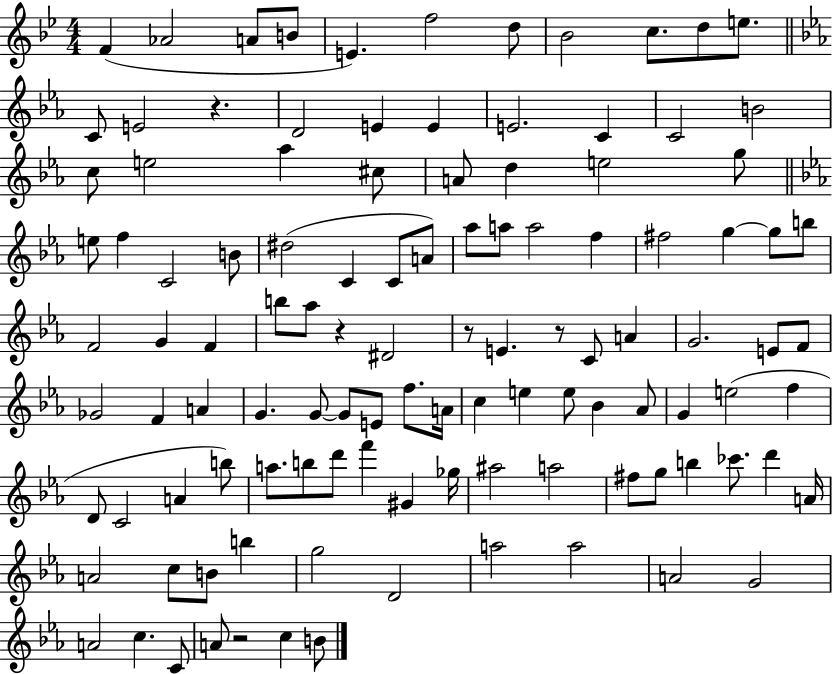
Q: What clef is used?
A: treble